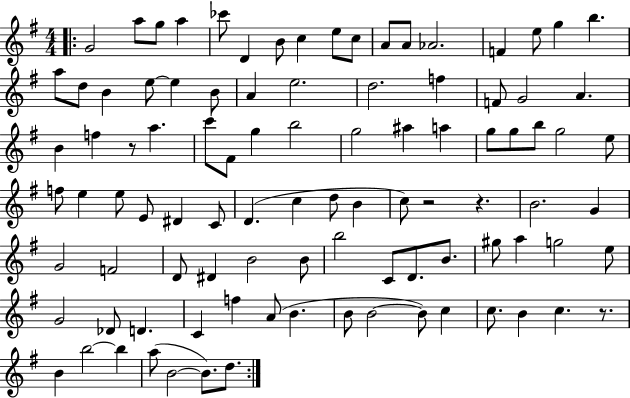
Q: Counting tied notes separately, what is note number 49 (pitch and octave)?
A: E4